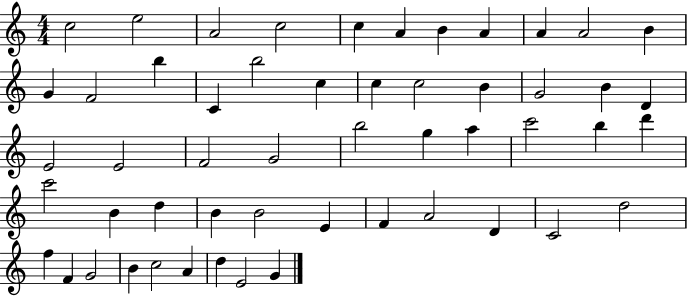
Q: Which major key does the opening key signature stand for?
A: C major